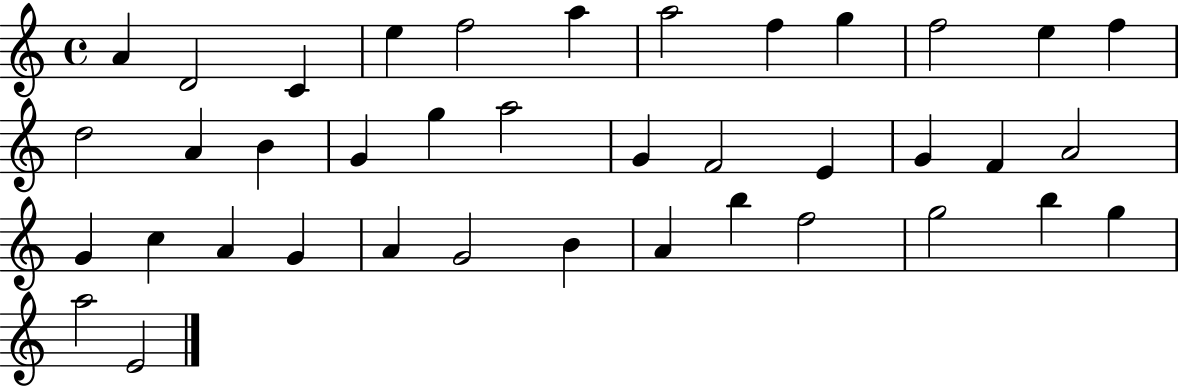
X:1
T:
M:C
L:1/8
K:C
A2 D4 C2 | e2 f4 a2 | a4 f2 g2 | f4 e2 f2 |
d4 A2 B2 | G2 g2 a4 | G2 F4 E2 | G2 F2 A4 |
G2 c2 A2 G2 | A2 G4 B2 | A2 b2 f4 | g4 b2 g2 |
a4 E4 |]